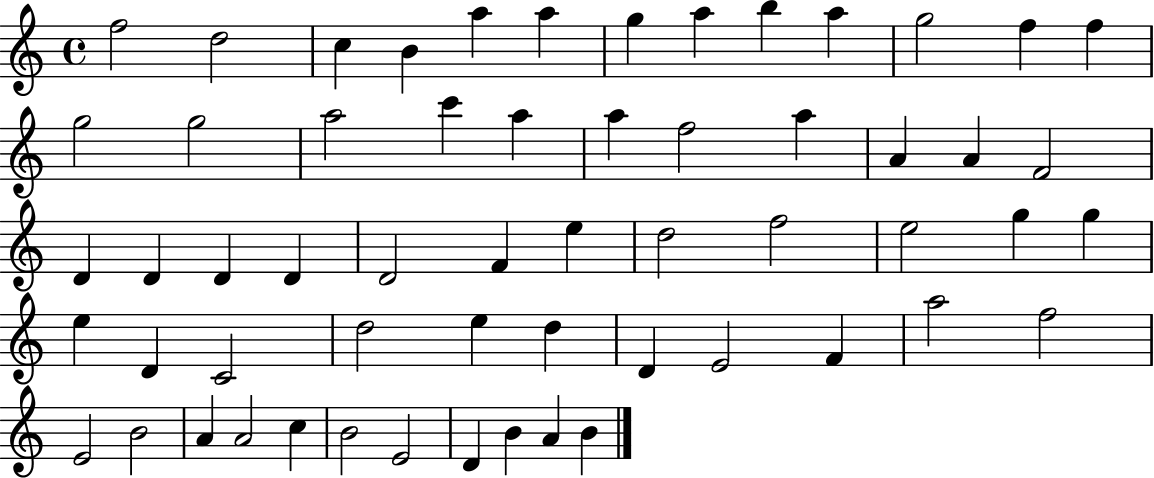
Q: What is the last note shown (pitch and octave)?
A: B4